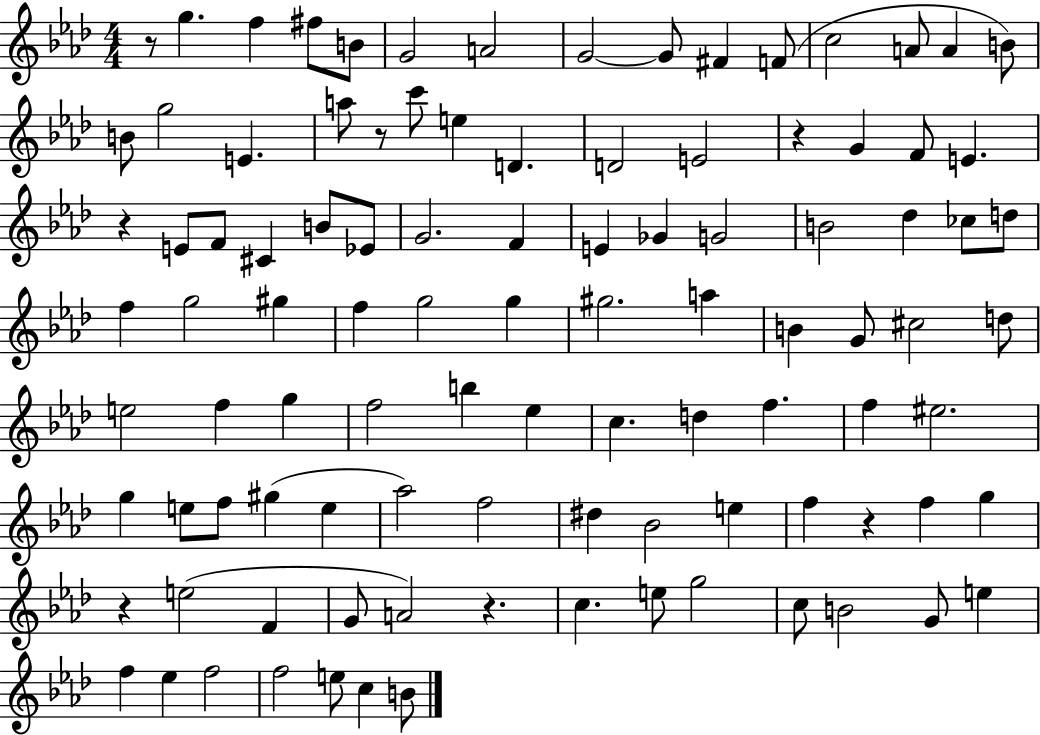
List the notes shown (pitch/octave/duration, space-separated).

R/e G5/q. F5/q F#5/e B4/e G4/h A4/h G4/h G4/e F#4/q F4/e C5/h A4/e A4/q B4/e B4/e G5/h E4/q. A5/e R/e C6/e E5/q D4/q. D4/h E4/h R/q G4/q F4/e E4/q. R/q E4/e F4/e C#4/q B4/e Eb4/e G4/h. F4/q E4/q Gb4/q G4/h B4/h Db5/q Cb5/e D5/e F5/q G5/h G#5/q F5/q G5/h G5/q G#5/h. A5/q B4/q G4/e C#5/h D5/e E5/h F5/q G5/q F5/h B5/q Eb5/q C5/q. D5/q F5/q. F5/q E#5/h. G5/q E5/e F5/e G#5/q E5/q Ab5/h F5/h D#5/q Bb4/h E5/q F5/q R/q F5/q G5/q R/q E5/h F4/q G4/e A4/h R/q. C5/q. E5/e G5/h C5/e B4/h G4/e E5/q F5/q Eb5/q F5/h F5/h E5/e C5/q B4/e